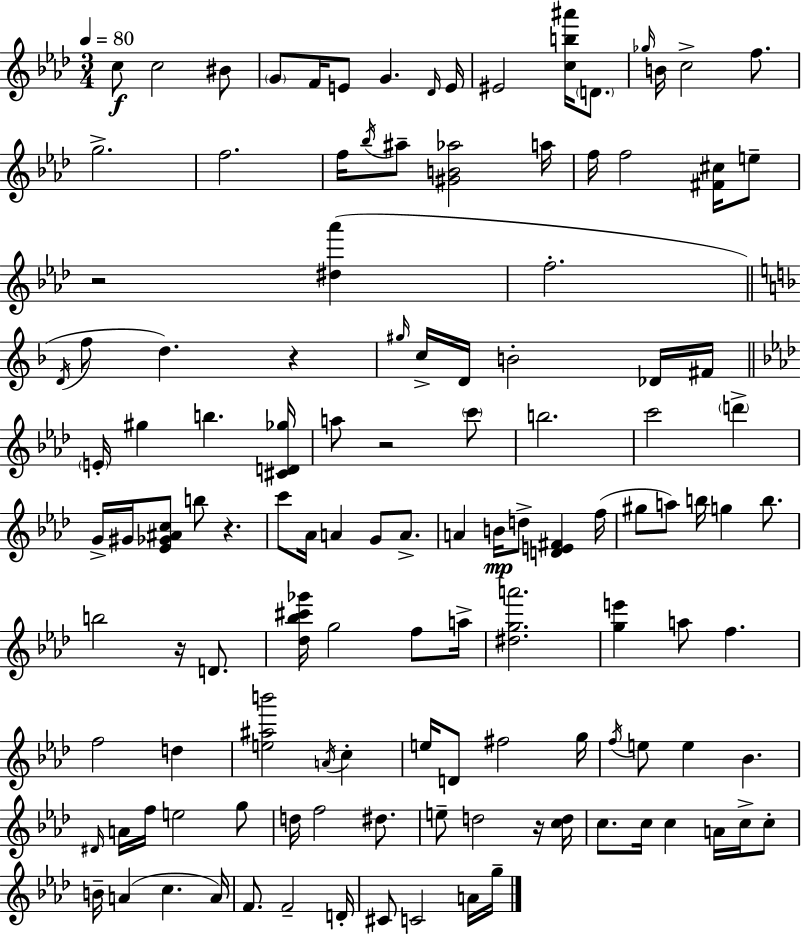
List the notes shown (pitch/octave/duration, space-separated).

C5/e C5/h B#4/e G4/e F4/s E4/e G4/q. {Db4/s} E4/s E#4/h [C5,B5,A#6]/s D4/e. {Gb5/s} B4/s C5/h F5/e. G5/h. F5/h. F5/s {Bb5/s} A#5/e [G#4,B4,Ab5]/h A5/s F5/s F5/h [F#4,C#5]/s E5/e R/h [D#5,Ab6]/q F5/h. {D4/s} F5/e D5/q. R/q {G#5/s} C5/s D4/s B4/h Db4/s F#4/s E4/s G#5/q B5/q. [C#4,D4,Gb5]/s A5/e R/h C6/e B5/h. C6/h D6/q G4/s G#4/s [Eb4,Gb4,A#4,C5]/e B5/e R/q. C6/e Ab4/s A4/q G4/e A4/e. A4/q B4/s D5/e [D4,E4,F#4]/q F5/s G#5/e A5/e B5/s G5/q B5/e. B5/h R/s D4/e. [Db5,Bb5,C#6,Gb6]/s G5/h F5/e A5/s [D#5,G5,A6]/h. [G5,E6]/q A5/e F5/q. F5/h D5/q [E5,A#5,B6]/h {A4/s} C5/q E5/s D4/e F#5/h G5/s {F5/s} E5/e E5/q Bb4/q. {D#4/s} A4/s F5/s E5/h G5/e D5/s F5/h D#5/e. E5/e D5/h R/s [C5,D5]/s C5/e. C5/s C5/q A4/s C5/s C5/e B4/s A4/q C5/q. A4/s F4/e. F4/h D4/s C#4/e C4/h A4/s G5/s